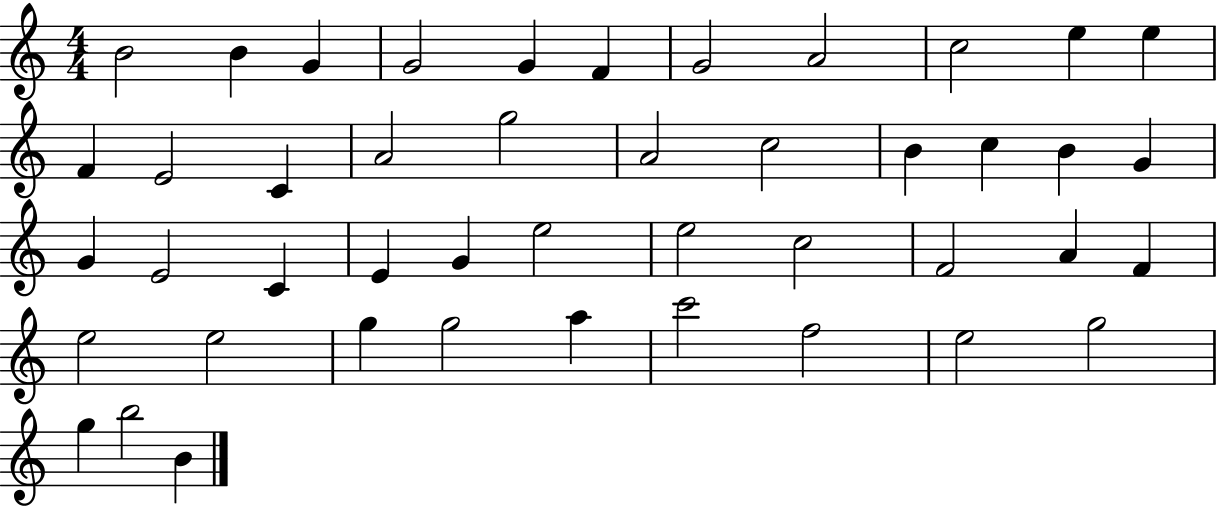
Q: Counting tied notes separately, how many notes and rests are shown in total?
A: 45